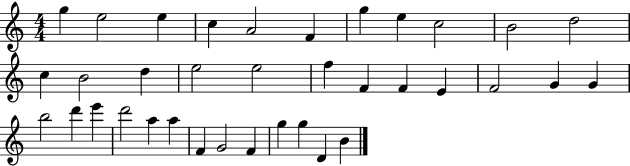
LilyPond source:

{
  \clef treble
  \numericTimeSignature
  \time 4/4
  \key c \major
  g''4 e''2 e''4 | c''4 a'2 f'4 | g''4 e''4 c''2 | b'2 d''2 | \break c''4 b'2 d''4 | e''2 e''2 | f''4 f'4 f'4 e'4 | f'2 g'4 g'4 | \break b''2 d'''4 e'''4 | d'''2 a''4 a''4 | f'4 g'2 f'4 | g''4 g''4 d'4 b'4 | \break \bar "|."
}